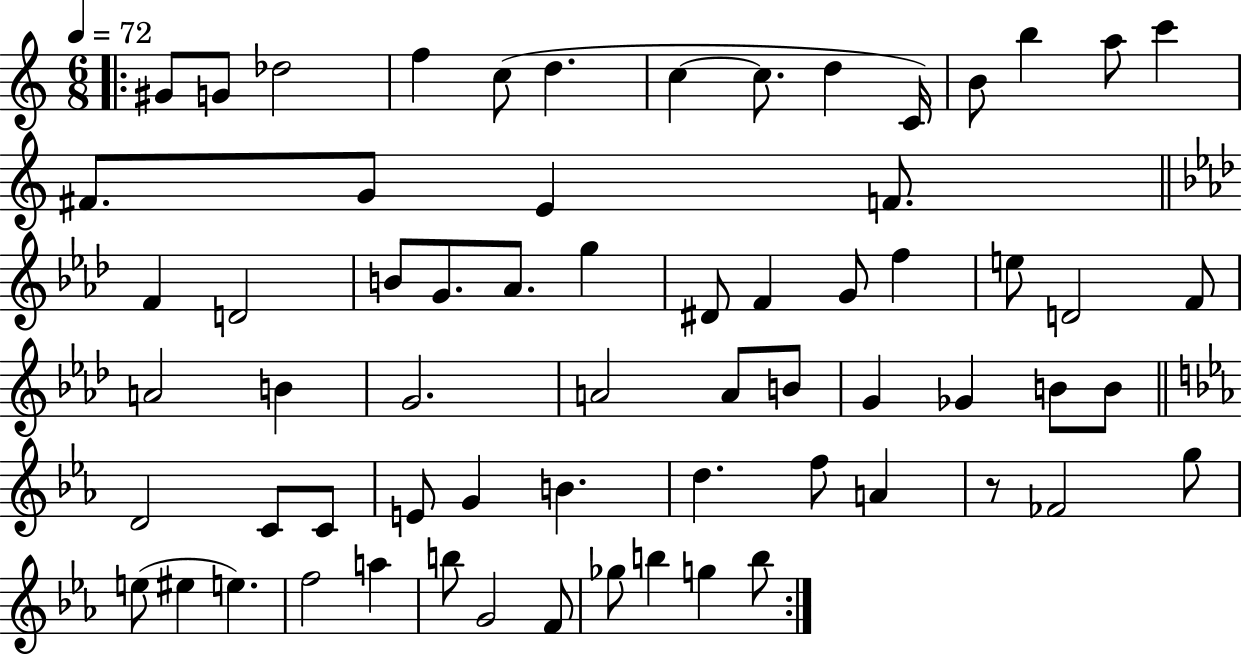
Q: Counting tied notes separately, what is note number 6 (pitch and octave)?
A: D5